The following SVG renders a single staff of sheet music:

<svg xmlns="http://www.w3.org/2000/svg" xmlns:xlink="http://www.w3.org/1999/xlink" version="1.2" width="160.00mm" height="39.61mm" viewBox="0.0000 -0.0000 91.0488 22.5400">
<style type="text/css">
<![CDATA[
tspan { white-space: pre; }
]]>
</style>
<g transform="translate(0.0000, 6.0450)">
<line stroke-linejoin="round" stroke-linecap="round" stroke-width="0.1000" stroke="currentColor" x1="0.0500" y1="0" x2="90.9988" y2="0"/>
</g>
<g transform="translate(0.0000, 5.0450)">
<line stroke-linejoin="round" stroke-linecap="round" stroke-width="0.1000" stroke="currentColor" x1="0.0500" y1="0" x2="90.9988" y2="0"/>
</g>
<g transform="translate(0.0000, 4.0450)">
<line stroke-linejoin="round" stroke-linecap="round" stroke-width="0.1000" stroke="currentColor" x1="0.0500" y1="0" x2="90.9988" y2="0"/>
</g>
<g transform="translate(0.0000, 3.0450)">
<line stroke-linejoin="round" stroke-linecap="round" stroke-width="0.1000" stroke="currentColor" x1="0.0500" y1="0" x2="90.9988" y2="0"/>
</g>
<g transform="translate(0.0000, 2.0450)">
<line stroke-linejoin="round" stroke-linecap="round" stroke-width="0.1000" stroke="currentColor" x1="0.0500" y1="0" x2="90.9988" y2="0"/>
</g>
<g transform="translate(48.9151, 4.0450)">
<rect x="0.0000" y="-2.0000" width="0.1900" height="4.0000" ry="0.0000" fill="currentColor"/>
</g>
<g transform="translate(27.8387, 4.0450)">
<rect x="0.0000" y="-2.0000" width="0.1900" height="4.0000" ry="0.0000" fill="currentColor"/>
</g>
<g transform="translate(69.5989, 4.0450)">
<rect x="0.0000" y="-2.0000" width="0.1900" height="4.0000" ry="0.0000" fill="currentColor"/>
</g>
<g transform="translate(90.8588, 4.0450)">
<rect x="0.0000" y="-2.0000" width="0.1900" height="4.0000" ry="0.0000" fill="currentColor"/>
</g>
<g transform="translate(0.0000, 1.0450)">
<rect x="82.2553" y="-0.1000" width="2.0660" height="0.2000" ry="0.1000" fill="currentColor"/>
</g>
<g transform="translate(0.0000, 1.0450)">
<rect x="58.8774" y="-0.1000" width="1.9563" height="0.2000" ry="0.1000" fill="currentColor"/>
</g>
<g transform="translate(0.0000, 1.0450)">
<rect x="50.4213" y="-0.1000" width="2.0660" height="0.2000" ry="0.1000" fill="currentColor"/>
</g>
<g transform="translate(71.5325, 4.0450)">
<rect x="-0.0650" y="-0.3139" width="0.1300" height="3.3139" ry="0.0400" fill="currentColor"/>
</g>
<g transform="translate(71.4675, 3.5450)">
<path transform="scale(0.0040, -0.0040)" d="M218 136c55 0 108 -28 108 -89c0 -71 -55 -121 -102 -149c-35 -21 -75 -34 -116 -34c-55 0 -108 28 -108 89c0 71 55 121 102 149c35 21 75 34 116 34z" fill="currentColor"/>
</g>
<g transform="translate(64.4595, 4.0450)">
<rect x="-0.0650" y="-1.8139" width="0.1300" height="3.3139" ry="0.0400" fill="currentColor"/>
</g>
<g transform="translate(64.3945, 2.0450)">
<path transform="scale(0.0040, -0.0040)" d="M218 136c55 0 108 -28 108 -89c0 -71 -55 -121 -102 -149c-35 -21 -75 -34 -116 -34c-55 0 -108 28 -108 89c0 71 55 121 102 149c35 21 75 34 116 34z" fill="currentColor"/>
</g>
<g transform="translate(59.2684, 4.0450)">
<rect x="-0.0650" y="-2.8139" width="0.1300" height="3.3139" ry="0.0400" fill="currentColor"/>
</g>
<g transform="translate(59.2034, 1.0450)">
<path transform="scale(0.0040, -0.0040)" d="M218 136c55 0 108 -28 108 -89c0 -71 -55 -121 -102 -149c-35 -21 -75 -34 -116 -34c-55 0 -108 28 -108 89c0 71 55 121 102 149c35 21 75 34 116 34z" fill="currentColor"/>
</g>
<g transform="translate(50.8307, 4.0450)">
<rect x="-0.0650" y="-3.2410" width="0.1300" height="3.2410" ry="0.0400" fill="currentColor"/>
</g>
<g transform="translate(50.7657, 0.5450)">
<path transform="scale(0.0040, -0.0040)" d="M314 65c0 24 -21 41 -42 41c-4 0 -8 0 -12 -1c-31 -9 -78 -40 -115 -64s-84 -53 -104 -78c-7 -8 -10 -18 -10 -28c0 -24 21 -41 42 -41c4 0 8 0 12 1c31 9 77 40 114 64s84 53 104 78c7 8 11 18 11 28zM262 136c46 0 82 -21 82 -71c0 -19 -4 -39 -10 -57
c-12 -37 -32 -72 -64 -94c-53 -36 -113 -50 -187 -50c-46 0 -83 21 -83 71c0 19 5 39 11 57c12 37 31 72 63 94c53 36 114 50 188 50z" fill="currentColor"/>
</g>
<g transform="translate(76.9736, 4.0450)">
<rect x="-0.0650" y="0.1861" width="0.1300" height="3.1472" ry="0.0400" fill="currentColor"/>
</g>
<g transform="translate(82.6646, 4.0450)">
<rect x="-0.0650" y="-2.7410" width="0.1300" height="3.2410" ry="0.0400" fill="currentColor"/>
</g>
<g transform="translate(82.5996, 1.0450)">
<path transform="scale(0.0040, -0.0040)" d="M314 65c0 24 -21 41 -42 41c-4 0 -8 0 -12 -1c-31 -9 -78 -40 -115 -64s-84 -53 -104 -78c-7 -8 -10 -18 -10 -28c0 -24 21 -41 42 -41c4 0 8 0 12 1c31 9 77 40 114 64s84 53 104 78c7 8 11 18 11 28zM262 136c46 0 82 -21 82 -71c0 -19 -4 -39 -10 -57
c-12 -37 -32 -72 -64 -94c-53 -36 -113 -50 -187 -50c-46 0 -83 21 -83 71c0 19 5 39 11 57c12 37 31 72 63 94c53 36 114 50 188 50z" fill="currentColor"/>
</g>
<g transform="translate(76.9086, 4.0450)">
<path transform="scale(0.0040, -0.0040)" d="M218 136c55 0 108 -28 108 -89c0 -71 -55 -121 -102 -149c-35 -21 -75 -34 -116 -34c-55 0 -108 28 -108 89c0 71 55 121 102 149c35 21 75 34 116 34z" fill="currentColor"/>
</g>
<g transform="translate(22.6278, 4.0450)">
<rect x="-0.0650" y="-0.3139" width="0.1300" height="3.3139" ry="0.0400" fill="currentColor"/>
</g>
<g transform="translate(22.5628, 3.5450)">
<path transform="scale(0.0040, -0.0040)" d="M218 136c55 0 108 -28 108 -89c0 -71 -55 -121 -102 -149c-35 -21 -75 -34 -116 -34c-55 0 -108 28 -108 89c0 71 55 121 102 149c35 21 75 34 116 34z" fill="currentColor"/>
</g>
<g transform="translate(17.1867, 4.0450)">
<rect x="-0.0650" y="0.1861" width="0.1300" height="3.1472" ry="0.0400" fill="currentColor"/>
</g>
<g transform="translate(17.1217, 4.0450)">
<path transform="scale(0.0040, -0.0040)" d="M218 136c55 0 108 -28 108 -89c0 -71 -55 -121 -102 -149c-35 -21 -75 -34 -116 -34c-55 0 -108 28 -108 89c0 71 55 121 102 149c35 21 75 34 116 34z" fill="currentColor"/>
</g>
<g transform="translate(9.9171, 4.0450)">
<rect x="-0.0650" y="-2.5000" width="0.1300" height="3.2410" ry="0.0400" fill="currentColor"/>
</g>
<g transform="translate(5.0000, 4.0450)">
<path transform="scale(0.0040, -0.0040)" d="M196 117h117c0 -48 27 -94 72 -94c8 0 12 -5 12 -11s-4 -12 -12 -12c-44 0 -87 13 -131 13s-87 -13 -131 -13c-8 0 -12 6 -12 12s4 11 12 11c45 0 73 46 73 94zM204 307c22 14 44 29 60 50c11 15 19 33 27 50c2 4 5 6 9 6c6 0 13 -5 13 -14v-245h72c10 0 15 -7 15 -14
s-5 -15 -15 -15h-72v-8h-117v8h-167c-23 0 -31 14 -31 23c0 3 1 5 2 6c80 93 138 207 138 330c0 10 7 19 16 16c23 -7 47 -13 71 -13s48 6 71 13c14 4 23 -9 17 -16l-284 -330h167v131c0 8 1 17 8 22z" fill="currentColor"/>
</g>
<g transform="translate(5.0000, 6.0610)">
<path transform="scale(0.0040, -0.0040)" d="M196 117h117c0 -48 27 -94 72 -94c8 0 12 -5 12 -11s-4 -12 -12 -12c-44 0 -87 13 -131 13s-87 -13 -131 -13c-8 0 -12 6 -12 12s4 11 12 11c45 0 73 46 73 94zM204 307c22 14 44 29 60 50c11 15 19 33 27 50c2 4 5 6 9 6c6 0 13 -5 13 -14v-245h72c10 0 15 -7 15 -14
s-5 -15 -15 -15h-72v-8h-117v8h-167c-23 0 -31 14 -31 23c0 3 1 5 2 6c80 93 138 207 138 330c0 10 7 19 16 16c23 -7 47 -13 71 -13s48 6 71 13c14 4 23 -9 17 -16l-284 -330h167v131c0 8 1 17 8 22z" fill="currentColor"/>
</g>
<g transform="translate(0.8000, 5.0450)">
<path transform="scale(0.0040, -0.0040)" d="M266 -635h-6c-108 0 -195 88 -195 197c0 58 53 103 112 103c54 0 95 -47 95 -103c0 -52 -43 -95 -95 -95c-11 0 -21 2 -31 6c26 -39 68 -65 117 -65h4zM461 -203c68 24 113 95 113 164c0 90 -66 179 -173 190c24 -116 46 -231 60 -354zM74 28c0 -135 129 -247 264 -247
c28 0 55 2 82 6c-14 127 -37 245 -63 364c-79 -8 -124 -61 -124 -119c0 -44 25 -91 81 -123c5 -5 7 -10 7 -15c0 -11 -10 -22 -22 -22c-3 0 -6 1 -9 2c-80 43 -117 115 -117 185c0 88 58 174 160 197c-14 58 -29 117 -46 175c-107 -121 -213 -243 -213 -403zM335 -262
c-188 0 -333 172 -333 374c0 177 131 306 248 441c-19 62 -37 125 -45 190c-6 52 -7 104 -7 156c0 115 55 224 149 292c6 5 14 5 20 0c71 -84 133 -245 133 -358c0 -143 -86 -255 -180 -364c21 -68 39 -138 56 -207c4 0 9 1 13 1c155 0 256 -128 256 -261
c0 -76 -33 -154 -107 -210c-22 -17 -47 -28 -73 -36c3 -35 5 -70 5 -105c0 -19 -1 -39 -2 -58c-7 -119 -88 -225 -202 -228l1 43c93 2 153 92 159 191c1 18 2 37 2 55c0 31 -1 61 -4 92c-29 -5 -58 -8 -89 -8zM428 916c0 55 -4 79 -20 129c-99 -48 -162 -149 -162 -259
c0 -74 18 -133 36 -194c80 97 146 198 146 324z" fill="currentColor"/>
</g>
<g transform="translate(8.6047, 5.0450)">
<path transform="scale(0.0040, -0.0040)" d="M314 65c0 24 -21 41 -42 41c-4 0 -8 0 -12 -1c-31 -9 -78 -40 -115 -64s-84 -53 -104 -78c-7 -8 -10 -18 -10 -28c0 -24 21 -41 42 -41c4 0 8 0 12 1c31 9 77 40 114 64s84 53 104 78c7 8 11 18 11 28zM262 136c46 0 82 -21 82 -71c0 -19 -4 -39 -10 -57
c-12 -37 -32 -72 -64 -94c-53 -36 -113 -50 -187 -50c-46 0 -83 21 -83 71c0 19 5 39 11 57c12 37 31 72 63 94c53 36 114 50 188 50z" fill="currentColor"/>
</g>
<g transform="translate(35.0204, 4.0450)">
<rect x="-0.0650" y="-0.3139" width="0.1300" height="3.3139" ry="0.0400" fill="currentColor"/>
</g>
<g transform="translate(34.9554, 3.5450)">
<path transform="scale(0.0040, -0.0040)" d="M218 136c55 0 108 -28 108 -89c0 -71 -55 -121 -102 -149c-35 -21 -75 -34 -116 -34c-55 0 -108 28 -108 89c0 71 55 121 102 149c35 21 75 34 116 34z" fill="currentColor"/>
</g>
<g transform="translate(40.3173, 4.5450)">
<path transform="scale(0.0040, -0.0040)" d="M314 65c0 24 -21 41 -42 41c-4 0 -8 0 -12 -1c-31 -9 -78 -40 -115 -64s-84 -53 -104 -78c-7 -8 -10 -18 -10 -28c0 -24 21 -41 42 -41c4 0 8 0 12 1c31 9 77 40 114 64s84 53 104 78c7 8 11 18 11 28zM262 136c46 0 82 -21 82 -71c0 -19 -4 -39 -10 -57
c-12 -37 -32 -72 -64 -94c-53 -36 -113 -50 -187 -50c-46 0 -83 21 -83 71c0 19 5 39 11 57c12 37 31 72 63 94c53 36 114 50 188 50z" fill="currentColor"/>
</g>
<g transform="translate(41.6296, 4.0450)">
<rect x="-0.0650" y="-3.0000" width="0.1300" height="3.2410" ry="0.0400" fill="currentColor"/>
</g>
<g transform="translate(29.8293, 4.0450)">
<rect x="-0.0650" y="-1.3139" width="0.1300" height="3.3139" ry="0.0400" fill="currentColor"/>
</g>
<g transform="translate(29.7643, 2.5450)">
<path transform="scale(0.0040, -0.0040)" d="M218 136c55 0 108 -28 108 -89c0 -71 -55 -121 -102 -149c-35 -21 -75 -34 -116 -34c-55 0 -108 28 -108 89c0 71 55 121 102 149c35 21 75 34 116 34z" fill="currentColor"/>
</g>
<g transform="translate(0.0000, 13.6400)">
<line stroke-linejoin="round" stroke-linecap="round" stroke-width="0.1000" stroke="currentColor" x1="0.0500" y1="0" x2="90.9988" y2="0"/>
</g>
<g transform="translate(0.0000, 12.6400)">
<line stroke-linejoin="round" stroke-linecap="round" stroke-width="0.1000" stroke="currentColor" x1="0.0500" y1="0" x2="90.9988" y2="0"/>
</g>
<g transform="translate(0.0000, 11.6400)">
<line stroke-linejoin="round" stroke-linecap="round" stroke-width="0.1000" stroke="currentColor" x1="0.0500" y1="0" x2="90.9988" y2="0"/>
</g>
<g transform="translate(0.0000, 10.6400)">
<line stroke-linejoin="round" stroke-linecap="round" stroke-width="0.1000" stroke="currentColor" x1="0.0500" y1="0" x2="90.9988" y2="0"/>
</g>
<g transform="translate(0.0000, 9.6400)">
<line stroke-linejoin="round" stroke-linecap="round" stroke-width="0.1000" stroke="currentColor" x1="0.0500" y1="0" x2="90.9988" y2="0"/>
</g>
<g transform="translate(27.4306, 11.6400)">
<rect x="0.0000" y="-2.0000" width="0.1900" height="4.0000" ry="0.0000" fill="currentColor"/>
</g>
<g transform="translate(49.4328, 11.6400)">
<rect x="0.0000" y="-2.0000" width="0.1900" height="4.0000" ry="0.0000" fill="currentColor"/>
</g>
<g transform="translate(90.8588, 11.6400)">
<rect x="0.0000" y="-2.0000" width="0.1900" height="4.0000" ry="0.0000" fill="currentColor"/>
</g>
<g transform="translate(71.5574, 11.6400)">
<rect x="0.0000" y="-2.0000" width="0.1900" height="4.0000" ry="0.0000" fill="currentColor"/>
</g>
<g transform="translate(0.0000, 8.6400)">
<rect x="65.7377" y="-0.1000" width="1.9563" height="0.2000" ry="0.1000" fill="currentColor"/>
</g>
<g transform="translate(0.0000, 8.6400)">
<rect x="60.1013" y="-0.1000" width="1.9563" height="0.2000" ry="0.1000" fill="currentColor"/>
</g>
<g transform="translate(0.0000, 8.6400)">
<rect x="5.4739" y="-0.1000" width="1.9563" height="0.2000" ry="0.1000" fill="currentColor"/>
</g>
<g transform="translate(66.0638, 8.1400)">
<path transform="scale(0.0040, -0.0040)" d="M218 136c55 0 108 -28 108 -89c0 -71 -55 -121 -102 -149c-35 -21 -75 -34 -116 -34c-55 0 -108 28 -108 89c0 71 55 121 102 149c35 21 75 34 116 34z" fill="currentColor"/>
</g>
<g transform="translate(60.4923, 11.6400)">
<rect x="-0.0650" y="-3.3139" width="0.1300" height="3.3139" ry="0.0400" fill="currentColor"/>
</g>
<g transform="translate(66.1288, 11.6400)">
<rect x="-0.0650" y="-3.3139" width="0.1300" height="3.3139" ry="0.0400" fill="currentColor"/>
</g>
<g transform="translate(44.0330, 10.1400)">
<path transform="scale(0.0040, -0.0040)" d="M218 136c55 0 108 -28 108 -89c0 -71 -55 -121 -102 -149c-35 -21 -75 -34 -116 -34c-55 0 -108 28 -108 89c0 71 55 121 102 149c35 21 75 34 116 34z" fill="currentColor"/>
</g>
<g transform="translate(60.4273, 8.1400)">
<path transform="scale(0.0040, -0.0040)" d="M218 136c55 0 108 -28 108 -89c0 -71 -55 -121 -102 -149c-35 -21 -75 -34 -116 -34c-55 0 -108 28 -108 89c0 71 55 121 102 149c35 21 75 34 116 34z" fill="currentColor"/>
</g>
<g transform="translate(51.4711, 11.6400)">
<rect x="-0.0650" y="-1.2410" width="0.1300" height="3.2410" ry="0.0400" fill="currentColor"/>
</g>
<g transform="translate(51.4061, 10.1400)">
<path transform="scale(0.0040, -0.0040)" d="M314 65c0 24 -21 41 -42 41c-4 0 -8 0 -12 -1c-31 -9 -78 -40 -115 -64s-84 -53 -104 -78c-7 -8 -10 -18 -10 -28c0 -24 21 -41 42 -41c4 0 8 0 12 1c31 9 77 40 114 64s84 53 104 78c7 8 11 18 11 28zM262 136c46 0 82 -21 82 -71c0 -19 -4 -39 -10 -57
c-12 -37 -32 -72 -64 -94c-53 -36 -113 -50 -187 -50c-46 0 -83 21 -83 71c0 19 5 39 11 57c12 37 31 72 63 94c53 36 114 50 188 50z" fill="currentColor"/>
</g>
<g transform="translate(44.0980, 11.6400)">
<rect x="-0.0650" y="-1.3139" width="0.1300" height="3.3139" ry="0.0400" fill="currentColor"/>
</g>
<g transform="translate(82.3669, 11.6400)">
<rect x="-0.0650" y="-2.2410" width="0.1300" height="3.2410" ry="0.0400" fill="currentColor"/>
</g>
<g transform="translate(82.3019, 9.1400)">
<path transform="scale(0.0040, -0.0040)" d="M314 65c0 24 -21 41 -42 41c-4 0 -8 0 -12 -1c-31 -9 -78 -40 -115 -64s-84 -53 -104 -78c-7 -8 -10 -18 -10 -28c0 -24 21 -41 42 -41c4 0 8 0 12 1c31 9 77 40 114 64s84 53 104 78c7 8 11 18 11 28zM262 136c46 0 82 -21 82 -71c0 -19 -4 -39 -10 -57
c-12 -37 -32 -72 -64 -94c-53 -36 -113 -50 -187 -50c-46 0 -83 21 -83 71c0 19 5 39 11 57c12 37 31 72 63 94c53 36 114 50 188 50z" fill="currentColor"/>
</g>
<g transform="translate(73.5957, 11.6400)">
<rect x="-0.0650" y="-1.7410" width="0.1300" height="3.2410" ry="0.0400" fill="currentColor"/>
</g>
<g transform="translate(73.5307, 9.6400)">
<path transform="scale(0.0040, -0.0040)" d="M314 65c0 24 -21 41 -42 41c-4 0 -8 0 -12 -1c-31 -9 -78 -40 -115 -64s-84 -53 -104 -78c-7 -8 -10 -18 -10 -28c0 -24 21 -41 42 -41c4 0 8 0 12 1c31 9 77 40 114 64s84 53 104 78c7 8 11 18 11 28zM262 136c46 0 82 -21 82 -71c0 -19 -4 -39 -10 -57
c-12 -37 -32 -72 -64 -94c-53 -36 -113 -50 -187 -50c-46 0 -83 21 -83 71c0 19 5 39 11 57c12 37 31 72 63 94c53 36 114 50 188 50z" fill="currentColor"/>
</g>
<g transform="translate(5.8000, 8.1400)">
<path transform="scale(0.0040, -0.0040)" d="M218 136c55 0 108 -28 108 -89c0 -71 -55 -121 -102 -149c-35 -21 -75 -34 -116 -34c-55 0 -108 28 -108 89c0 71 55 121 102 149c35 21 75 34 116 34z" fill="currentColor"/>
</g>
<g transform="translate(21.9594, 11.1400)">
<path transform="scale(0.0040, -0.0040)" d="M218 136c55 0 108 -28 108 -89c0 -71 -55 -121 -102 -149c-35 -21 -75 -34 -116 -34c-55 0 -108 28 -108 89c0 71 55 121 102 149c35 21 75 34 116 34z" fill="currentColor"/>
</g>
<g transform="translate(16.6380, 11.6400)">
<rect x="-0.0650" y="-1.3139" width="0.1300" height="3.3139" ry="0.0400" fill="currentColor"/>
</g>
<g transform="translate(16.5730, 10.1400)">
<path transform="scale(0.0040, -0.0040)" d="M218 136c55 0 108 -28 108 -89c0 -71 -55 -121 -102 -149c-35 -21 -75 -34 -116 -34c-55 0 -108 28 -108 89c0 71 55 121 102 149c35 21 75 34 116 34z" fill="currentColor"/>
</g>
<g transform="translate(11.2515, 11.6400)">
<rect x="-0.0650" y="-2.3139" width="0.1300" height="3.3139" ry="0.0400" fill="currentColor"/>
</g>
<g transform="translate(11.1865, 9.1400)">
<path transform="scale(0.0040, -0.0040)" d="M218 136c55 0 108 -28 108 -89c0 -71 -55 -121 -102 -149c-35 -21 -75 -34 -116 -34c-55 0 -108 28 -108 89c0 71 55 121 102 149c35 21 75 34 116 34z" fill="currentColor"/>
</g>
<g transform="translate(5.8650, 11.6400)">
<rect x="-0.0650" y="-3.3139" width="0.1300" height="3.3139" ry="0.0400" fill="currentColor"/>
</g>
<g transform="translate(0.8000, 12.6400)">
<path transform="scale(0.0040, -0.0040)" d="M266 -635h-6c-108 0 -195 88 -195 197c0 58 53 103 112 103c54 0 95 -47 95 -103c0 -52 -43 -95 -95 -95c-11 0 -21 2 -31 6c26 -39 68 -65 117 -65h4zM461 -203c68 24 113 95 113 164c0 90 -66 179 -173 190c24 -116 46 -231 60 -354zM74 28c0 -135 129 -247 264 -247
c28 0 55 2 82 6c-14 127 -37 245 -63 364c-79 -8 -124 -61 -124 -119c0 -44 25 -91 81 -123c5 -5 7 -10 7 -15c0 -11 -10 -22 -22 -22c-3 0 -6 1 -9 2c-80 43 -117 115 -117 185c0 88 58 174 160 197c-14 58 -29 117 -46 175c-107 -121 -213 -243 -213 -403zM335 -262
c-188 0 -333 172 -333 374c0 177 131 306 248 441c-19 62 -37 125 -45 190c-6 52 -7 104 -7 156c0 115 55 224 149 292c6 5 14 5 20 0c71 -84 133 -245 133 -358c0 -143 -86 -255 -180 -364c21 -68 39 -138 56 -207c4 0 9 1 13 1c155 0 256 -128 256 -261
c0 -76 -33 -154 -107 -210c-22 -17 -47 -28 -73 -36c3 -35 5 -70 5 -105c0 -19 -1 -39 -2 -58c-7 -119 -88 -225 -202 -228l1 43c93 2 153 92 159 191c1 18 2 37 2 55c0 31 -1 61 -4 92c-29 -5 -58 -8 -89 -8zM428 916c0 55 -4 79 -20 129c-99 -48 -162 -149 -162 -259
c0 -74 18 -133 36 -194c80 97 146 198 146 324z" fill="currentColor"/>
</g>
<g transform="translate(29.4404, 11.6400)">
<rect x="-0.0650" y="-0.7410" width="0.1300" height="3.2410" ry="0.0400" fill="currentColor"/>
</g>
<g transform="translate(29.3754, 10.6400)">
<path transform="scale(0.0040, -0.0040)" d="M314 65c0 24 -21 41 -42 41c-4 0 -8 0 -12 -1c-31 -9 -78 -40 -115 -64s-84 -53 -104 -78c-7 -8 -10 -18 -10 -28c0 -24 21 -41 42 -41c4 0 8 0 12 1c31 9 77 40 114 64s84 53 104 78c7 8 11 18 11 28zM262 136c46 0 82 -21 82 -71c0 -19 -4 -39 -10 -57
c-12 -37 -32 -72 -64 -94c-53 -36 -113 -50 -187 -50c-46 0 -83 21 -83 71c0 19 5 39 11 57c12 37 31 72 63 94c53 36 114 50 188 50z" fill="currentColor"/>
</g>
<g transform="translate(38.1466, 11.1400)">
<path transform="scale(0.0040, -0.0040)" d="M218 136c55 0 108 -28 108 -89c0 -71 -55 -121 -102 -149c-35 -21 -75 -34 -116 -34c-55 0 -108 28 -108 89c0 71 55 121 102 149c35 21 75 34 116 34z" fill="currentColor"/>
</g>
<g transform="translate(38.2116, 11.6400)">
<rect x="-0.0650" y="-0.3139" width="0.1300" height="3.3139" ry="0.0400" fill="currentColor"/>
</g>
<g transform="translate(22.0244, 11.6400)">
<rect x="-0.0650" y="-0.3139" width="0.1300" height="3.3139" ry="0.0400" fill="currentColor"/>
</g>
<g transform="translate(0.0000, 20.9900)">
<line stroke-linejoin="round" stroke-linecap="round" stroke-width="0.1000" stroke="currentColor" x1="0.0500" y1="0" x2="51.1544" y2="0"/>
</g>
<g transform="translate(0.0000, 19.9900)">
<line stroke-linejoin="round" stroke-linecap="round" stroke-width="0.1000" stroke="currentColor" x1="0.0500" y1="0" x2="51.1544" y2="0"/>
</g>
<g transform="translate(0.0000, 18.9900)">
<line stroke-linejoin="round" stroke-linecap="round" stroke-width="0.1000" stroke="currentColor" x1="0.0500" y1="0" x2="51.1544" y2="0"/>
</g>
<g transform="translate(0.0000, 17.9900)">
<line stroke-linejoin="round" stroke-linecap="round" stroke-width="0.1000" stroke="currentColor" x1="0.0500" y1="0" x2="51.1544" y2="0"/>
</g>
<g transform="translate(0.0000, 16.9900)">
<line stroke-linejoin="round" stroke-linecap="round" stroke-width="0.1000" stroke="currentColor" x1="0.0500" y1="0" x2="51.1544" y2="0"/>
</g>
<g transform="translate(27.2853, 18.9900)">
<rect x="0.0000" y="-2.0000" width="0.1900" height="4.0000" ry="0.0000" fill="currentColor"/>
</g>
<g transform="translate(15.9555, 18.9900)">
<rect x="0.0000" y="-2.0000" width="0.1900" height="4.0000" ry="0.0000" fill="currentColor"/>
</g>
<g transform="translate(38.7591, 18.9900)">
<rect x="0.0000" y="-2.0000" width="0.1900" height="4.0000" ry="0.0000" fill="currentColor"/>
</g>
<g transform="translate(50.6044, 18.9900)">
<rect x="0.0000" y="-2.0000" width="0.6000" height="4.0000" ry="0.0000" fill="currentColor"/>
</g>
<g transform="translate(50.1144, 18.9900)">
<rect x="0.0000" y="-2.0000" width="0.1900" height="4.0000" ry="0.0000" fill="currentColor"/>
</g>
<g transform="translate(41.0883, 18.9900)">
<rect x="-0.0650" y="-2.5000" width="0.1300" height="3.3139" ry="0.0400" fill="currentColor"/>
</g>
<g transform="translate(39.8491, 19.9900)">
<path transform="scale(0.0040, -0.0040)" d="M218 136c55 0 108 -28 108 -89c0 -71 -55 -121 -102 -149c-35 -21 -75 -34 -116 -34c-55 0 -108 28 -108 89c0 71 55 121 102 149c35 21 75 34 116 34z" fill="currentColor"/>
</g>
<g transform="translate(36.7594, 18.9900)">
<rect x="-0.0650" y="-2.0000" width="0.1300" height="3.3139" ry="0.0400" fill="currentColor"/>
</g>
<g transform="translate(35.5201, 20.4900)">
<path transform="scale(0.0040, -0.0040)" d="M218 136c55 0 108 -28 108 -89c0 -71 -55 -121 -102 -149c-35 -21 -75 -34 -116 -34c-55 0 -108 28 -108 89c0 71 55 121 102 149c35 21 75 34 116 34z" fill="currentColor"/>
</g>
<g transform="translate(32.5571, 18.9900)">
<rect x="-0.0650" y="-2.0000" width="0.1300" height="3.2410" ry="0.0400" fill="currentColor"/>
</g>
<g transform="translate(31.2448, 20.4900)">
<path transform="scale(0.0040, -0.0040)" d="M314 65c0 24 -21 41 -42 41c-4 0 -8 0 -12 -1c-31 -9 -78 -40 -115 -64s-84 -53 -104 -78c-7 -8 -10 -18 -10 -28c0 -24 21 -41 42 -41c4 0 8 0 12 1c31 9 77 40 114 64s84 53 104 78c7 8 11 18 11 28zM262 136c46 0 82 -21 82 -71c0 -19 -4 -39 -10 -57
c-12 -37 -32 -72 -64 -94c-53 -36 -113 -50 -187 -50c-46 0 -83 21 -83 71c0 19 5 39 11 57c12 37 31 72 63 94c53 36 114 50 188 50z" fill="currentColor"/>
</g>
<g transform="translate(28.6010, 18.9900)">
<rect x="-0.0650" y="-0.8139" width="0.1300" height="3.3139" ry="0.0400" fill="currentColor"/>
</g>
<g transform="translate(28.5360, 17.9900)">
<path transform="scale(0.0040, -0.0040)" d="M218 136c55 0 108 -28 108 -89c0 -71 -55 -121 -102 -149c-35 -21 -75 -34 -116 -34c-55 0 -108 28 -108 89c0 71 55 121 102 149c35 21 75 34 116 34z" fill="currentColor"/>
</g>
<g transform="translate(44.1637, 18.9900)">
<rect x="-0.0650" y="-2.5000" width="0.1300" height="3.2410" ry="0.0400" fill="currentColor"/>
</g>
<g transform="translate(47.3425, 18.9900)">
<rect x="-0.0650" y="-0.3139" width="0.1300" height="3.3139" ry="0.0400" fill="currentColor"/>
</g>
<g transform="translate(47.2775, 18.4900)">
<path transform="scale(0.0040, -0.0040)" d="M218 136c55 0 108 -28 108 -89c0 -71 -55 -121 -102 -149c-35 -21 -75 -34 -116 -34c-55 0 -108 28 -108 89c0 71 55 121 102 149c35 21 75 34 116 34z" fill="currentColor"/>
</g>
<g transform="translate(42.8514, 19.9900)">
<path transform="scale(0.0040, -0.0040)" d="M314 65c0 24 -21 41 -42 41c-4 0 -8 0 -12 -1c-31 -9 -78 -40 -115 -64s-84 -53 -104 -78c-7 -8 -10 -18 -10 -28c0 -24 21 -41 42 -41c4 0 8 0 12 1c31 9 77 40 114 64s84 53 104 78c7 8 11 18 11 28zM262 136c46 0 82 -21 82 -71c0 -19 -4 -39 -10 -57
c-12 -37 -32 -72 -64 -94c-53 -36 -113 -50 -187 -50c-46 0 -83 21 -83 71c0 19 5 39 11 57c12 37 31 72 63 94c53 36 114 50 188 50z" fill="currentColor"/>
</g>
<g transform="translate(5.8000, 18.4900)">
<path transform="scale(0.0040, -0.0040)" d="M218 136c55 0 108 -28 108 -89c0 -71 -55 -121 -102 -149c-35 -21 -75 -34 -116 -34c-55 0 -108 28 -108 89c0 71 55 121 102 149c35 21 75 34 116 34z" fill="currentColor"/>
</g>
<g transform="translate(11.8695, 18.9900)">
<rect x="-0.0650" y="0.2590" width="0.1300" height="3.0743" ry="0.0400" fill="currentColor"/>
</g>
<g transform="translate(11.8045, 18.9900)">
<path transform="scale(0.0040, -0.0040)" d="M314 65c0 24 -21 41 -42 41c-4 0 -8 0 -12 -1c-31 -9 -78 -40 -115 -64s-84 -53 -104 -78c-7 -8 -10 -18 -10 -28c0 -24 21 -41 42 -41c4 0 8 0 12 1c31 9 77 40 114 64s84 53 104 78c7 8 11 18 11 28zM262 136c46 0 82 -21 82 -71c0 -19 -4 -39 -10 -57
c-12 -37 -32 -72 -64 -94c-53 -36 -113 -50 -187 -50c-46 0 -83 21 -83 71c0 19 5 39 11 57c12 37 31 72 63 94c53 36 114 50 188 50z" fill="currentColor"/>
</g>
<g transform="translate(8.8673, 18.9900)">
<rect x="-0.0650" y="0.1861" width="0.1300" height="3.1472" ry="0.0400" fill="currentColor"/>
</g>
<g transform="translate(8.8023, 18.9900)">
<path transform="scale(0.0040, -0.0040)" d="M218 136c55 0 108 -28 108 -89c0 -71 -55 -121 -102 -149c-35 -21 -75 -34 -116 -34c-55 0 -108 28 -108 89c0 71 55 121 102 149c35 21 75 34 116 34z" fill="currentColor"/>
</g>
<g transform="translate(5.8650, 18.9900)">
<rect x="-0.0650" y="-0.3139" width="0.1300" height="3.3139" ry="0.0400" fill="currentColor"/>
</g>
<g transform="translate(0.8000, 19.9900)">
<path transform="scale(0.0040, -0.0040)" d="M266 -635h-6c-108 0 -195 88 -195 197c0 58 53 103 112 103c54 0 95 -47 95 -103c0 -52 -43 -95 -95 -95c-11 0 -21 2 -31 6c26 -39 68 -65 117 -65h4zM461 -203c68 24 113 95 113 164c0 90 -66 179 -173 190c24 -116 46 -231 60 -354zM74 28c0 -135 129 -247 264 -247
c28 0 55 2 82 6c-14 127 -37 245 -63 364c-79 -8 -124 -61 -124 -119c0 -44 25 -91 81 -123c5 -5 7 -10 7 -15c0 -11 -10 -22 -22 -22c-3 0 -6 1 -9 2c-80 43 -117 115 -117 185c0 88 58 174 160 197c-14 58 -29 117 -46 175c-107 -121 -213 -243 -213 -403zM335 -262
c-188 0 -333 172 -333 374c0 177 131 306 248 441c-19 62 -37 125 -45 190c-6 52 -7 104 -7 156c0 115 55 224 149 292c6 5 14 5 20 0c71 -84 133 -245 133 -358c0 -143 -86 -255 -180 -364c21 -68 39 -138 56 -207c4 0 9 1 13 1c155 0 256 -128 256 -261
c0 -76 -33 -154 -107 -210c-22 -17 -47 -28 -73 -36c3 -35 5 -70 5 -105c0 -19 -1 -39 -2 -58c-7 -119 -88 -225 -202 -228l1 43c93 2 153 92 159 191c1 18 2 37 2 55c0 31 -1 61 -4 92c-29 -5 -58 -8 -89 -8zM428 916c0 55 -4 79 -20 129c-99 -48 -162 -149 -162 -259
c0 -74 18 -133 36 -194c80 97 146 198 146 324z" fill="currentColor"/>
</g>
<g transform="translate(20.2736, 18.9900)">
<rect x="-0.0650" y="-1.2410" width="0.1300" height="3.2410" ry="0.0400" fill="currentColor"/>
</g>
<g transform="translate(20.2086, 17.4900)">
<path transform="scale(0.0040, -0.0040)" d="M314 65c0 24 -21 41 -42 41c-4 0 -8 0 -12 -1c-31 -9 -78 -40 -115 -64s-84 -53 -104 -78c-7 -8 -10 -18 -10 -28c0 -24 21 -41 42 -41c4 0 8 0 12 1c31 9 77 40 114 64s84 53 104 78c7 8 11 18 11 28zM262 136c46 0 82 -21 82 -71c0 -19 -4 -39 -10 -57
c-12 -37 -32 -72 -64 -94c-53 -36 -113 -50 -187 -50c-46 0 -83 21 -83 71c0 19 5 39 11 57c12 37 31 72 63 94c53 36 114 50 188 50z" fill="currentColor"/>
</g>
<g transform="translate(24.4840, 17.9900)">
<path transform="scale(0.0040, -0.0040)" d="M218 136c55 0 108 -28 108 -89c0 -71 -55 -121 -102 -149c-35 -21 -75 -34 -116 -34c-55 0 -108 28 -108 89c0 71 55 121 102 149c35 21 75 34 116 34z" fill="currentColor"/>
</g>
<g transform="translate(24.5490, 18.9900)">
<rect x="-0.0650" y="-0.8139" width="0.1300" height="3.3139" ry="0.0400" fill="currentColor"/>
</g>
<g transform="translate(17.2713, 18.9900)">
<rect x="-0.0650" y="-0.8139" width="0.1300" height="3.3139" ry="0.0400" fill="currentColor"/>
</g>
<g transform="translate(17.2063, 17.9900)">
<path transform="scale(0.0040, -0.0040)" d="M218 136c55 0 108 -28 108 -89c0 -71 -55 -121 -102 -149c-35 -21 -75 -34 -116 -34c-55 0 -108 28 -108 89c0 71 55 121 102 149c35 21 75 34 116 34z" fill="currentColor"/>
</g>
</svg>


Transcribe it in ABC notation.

X:1
T:
M:4/4
L:1/8
K:C
G4 B2 c2 | e2 c2 A4 | b4 a2 f2 | c2 B2 a4 |
b2 g2 e2 c2 | d4 c2 e2 | e4 b2 b2 | f4 g4 |
c2 B2 B4 | d2 e4 d2 | d2 F4 F2 | G2 G4 c2 |]